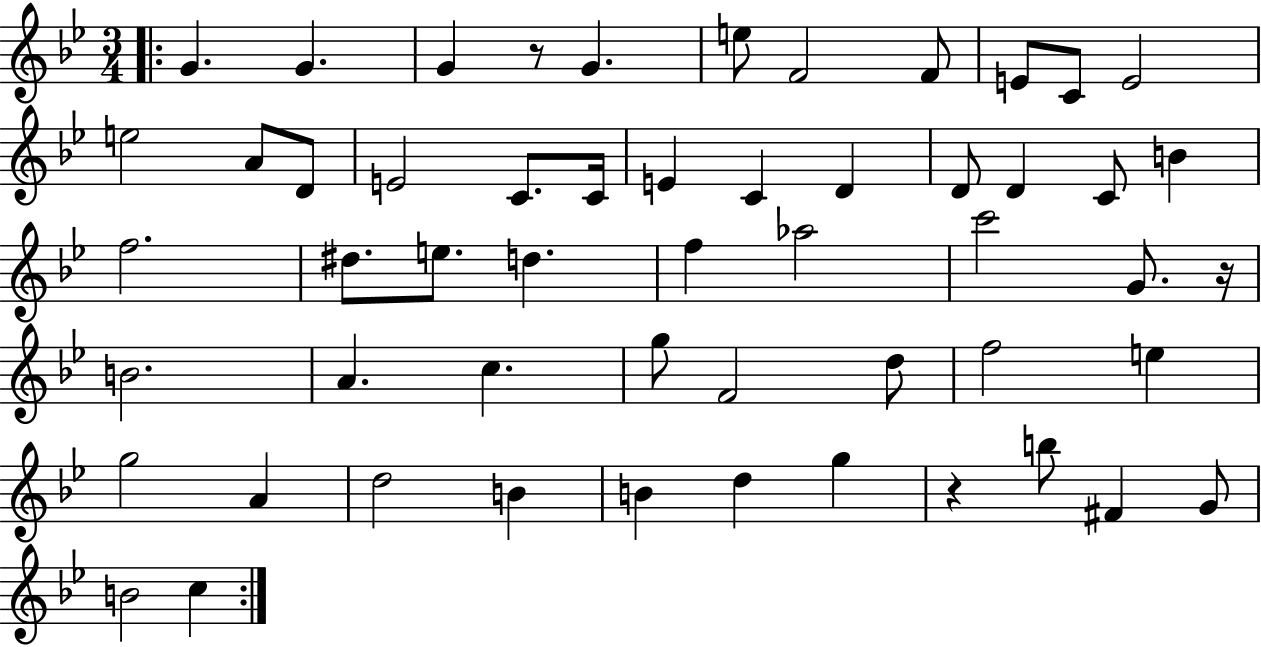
G4/q. G4/q. G4/q R/e G4/q. E5/e F4/h F4/e E4/e C4/e E4/h E5/h A4/e D4/e E4/h C4/e. C4/s E4/q C4/q D4/q D4/e D4/q C4/e B4/q F5/h. D#5/e. E5/e. D5/q. F5/q Ab5/h C6/h G4/e. R/s B4/h. A4/q. C5/q. G5/e F4/h D5/e F5/h E5/q G5/h A4/q D5/h B4/q B4/q D5/q G5/q R/q B5/e F#4/q G4/e B4/h C5/q